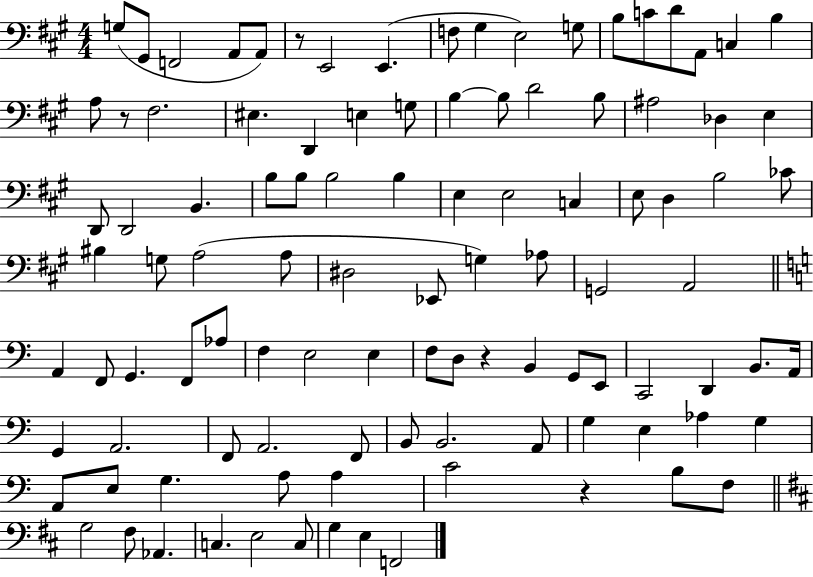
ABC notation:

X:1
T:
M:4/4
L:1/8
K:A clef=bass
(=G, ^G,, =F,,4 A,, A,,) | z E,,4 (E,,3 | =F, G,2 E,4) =G, | B, =C D A,, =C,2 B,2 |
A, z F,6 | ^E,3 D,,2 =E,2 =G, | B,2- B, D4 B, | ^A,4 _D,2 E,2 |
D,, D,,4 B,,3 | B, B, B,4 B,2 | E,2 E,4 =C,2 | E, D,2 B,4 _C |
^B,2 =G, (A,4 A, | ^D,4 _E,, =G,2) _A, | =G,,4 A,,4 ||
K:Am clef=bass
A,,2 F,, G,,3 F,, _A, | F,2 E,4 E,2 | F, D, z2 B,,2 G,, E,, | C,,4 D,,2 B,,3/2 A,,/2 |
G,,2 A,,6 | F,, A,,6 F,, | B,, B,,6 A,, | G,2 E,2 _A,2 G,2 |
A,, E, G,3 A, A,2 | C4 z2 B, F, ||
K:D clef=bass
G,4 F, _A,,3 | =C,3 E,4 =C, | G,2 E,2 =F,,4 |]